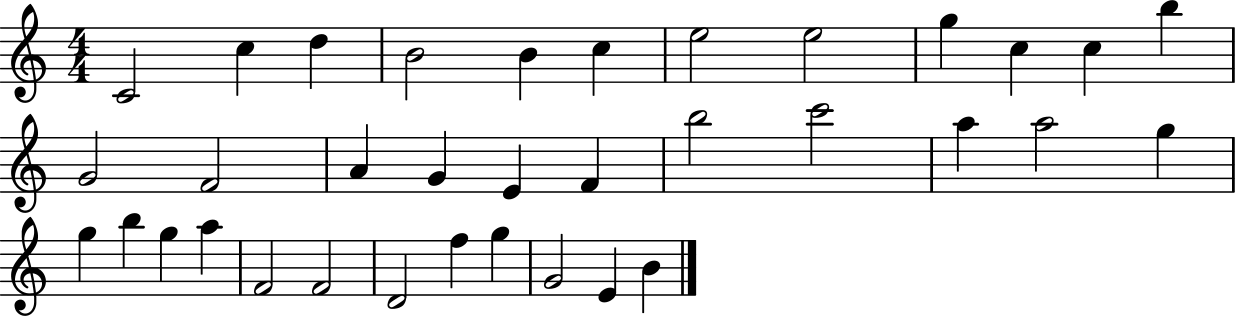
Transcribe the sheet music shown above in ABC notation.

X:1
T:
M:4/4
L:1/8
K:C
C4 c2 d2 | B4 B2 c2 | e4 e4 | g2 c2 c2 b2 |
G4 F4 | A2 G2 E2 F2 | b4 c'4 | a2 a4 g2 |
g2 b2 g2 a2 | F4 F4 | D4 f2 g2 | G4 E2 B2 |]